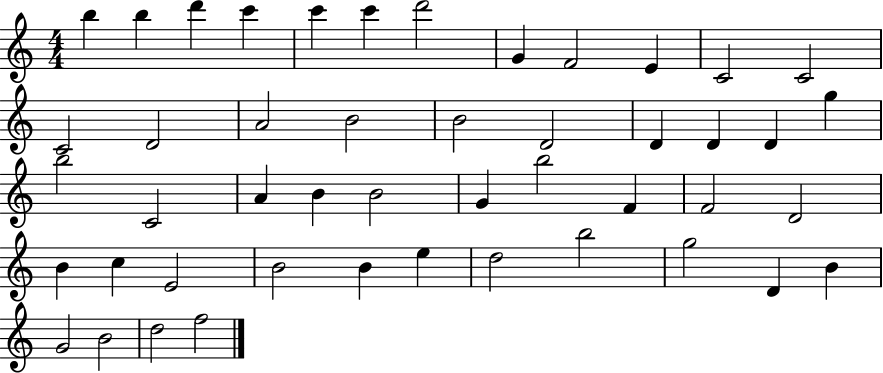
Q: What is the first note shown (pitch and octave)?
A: B5